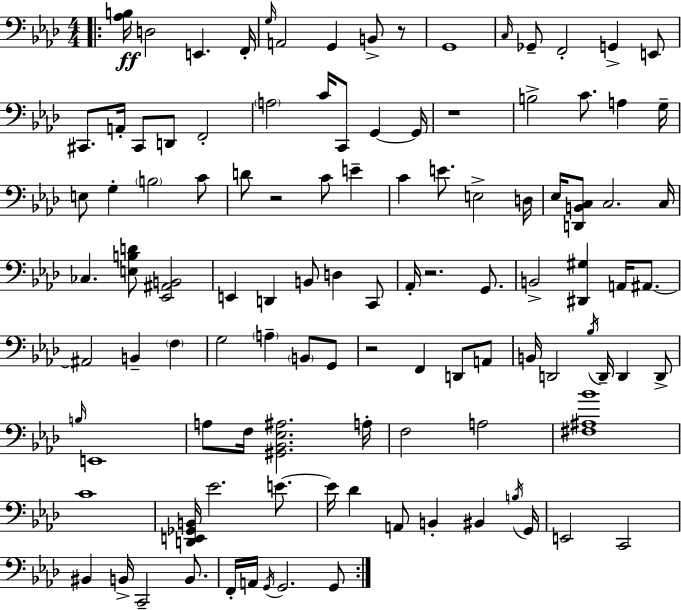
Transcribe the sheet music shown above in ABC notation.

X:1
T:
M:4/4
L:1/8
K:Fm clef=bass
|: !ff![A,=B,]/2 =D,4 =E,,3 .F,,/2 | {G,/2} =A,,4 G,,2 !accent!=B,, z | G,,8 | {C,/2} !tenuto!_G,, .F,,4 !accent!=G,,2 =E,, |
^C,,3/2 .=A,,/2 ^C,, =D,, .F,,4 | =A,4 C/2 C,, G,,2- G,,/2 | z8 | !accent!=B,4 C3/2 =A,2 !tenuto!G,/2 |
=E, .G,2 =B,4 C | =D z4 C !tenuto!=E2 | C2 =E3/2 !accent!=E,4 =D,/2 | E,/2 [=D,,=B,,C,] C,6 C,/2 |
_C,3 [=E,=B,=D] [_E,,^A,,=B,,]4 | =E,,2 =D,,2 =B,, =D,2 C,, | .A,,/2 z6 G,,3/2 | !accent!=B,,4 [^D,,^G,]2 =A,,/2 ^A,,3/2- |
^A,,4 !tenuto!=B,,2 F,2 | G,4 !tenuto!=A,2 =B,, G,, | z4 F,,2 =D,, =A,, | =B,,/2 =D,,4 {/_B,/2} !tenuto!=D,,/2 =D,,2 !accent!=D,, |
{=B,/2} =E,,8 | =A, F,/2 [^G,,B,,E,^A,]6 .=A,/2 | F,4 =A,4 | [^F,^A,B]8 |
C8 | [=D,,=E,,_G,,=B,,]/2 _E6 =E3/2- | =E/2 D2 =A,, .=B,,2 ^B,,2 {/=B,/2} G,,/2 | =E,,4 C,,4 |
^B,,2 !accent!=B,,/2 !tenuto!C,,4 =B,,3/2 | .F,,/2 =A,,/2 {/G,,/2} G,,6 G,, :|